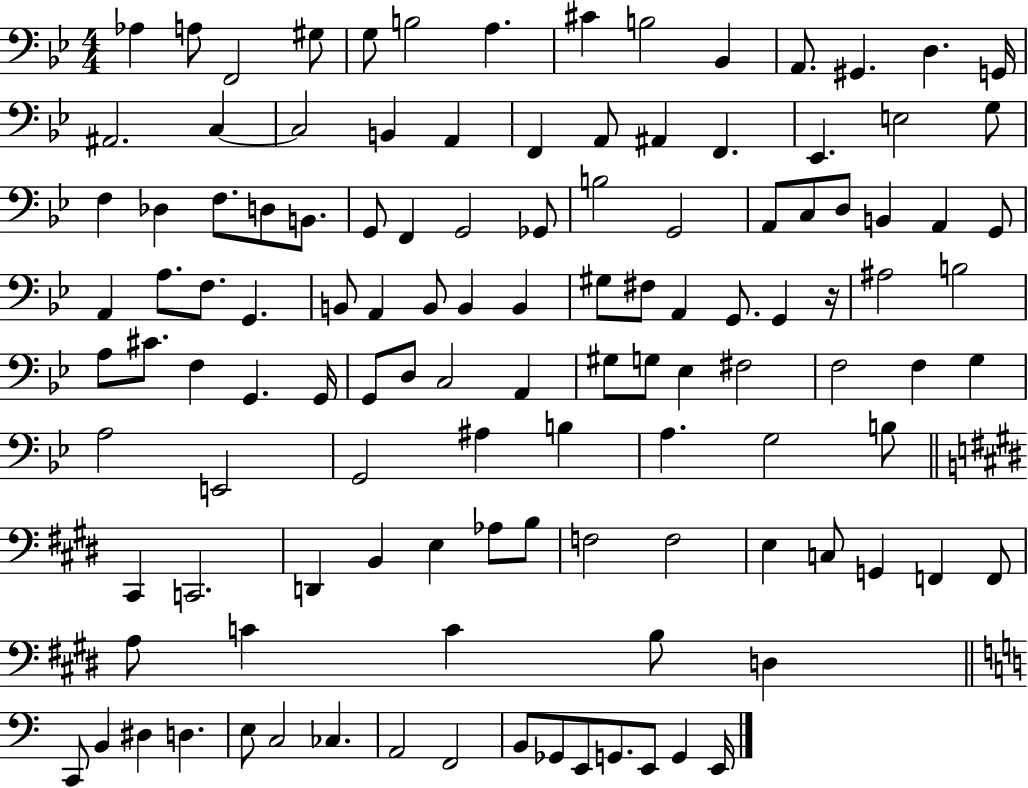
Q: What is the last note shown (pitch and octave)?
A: E2